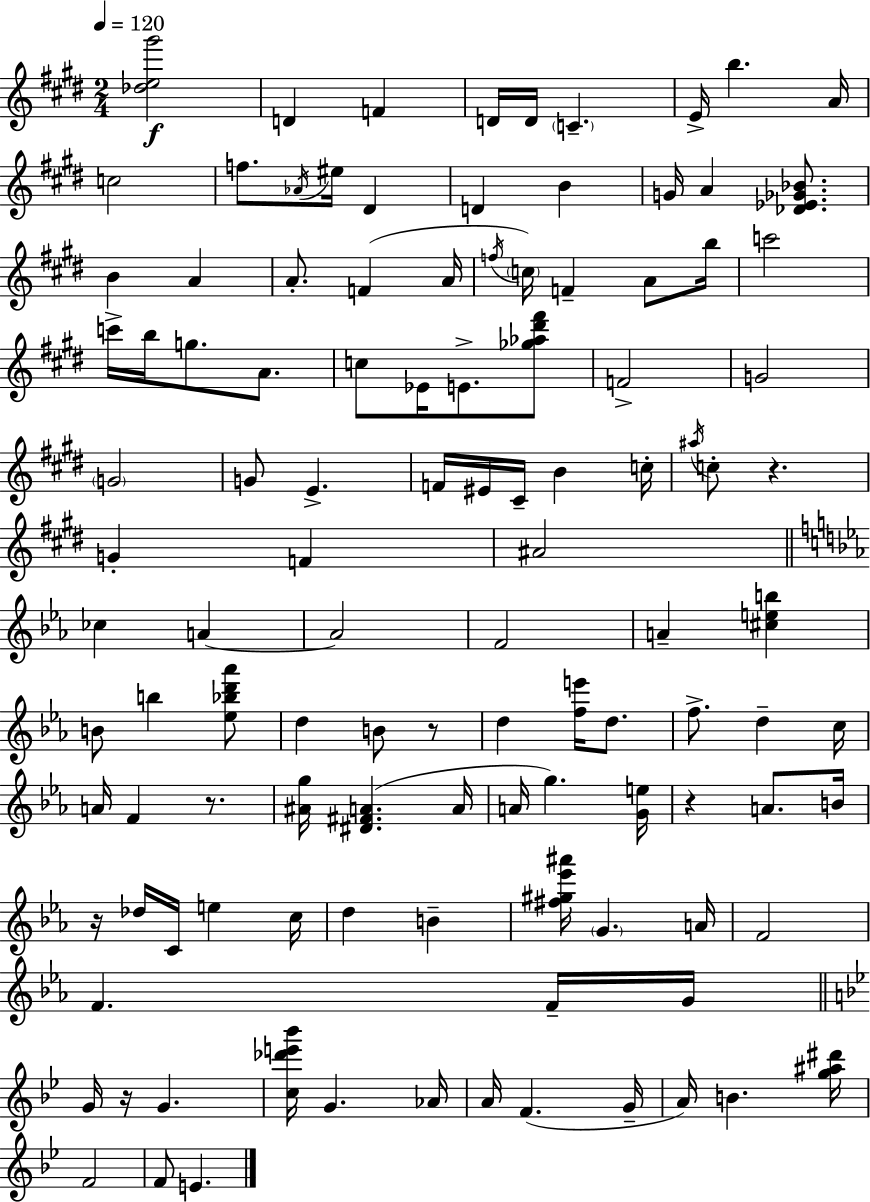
[Db5,E5,G#6]/h D4/q F4/q D4/s D4/s C4/q. E4/s B5/q. A4/s C5/h F5/e. {Ab4/s} E#5/s D#4/q D4/q B4/q G4/s A4/q [Db4,Eb4,Gb4,Bb4]/e. B4/q A4/q A4/e. F4/q A4/s {F5/s} C5/s F4/q A4/e B5/s C6/h C6/s B5/s G5/e. A4/e. C5/e Eb4/s E4/e. [Gb5,Ab5,D#6,F#6]/e F4/h G4/h G4/h G4/e E4/q. F4/s E#4/s C#4/s B4/q C5/s {A#5/s} C5/e R/q. G4/q F4/q A#4/h Cb5/q A4/q A4/h F4/h A4/q [C#5,E5,B5]/q B4/e B5/q [Eb5,Bb5,D6,Ab6]/e D5/q B4/e R/e D5/q [F5,E6]/s D5/e. F5/e. D5/q C5/s A4/s F4/q R/e. [A#4,G5]/s [D#4,F#4,A4]/q. A4/s A4/s G5/q. [G4,E5]/s R/q A4/e. B4/s R/s Db5/s C4/s E5/q C5/s D5/q B4/q [F#5,G#5,Eb6,A#6]/s G4/q. A4/s F4/h F4/q. F4/s G4/s G4/s R/s G4/q. [C5,Db6,E6,Bb6]/s G4/q. Ab4/s A4/s F4/q. G4/s A4/s B4/q. [G5,A#5,D#6]/s F4/h F4/e E4/q.